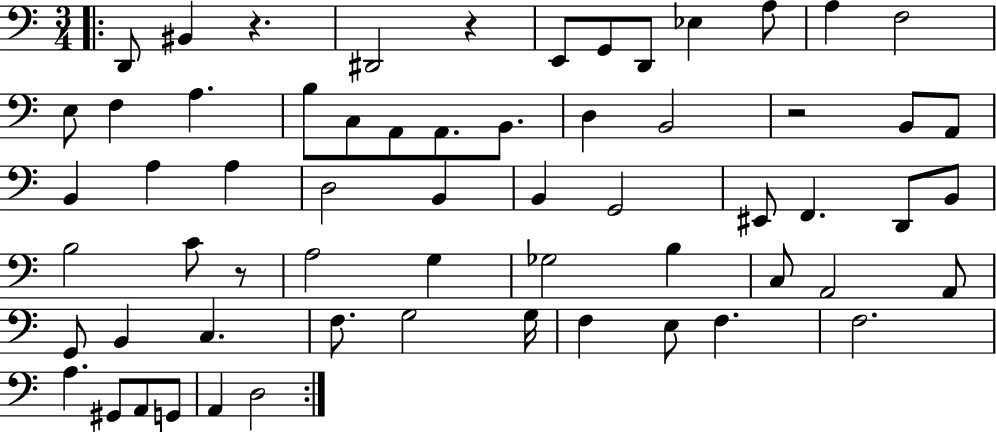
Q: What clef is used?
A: bass